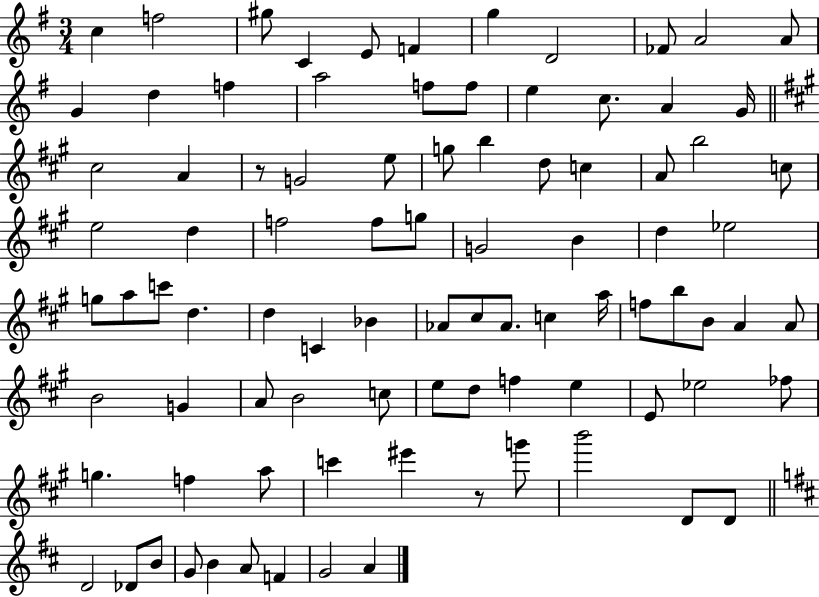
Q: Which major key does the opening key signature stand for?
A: G major